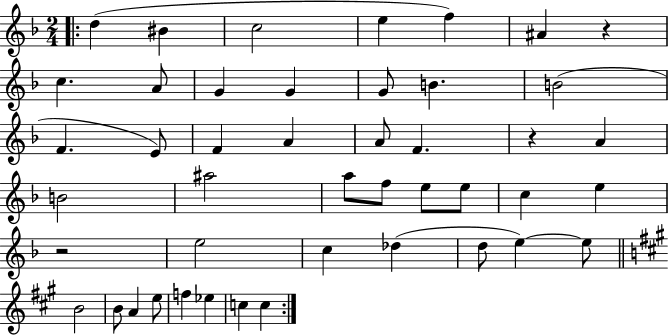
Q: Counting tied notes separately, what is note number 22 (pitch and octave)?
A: A#5